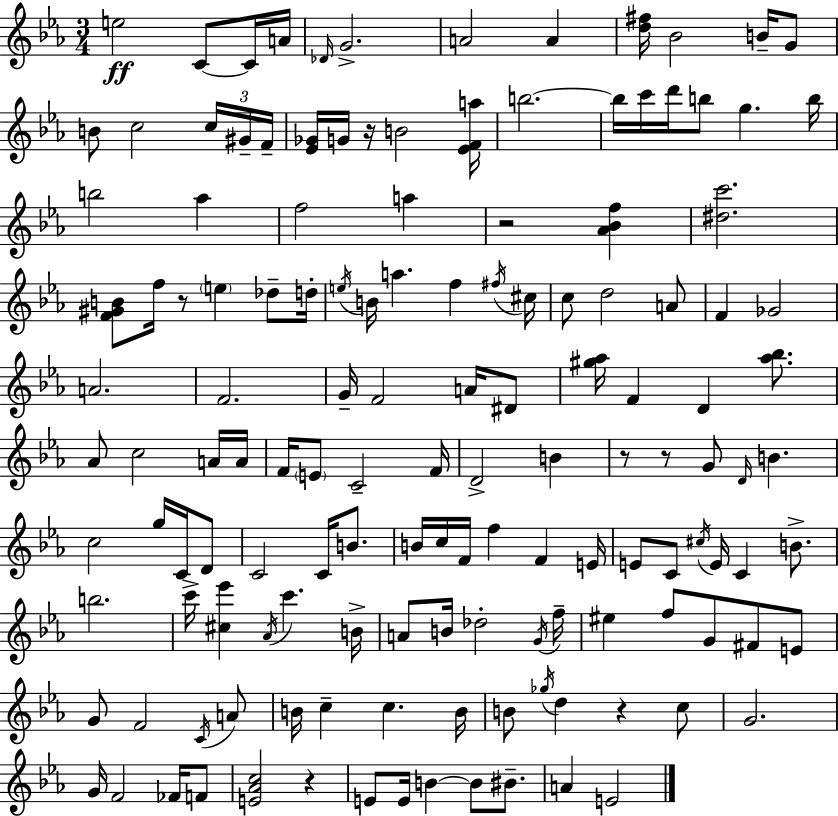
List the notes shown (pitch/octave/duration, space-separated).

E5/h C4/e C4/s A4/s {Db4/s} G4/h. A4/h A4/q [D5,F#5]/s Bb4/h B4/s G4/e B4/e C5/h 3(C5/s G#4/s F4/s) [Eb4,Gb4]/s G4/s R/s B4/h [Eb4,F4,A5]/s B5/h. B5/s C6/s D6/s B5/e G5/q. B5/s B5/h Ab5/q F5/h A5/q R/h [Ab4,Bb4,F5]/q [D#5,C6]/h. [F4,G#4,B4]/e F5/s R/e E5/q Db5/e D5/s {E5/s} B4/s A5/q. F5/q {F#5/s} C#5/s C5/e D5/h A4/e F4/q Gb4/h A4/h. F4/h. G4/s F4/h A4/s D#4/e [G#5,Ab5]/s F4/q D4/q [Ab5,Bb5]/e. Ab4/e C5/h A4/s A4/s F4/s E4/e C4/h F4/s D4/h B4/q R/e R/e G4/e {D4/s} B4/q. C5/h G5/s C4/s D4/e C4/h C4/s B4/e. B4/s C5/s F4/s F5/q F4/q E4/s E4/e C4/e {C#5/s} E4/s C4/q B4/e. B5/h. C6/s [C#5,Eb6]/q {Ab4/s} C6/q. B4/s A4/e B4/s Db5/h {G4/s} F5/s E#5/q F5/e G4/e F#4/e E4/e G4/e F4/h {C4/s} A4/e B4/s C5/q C5/q. B4/s B4/e {Gb5/s} D5/q R/q C5/e G4/h. G4/s F4/h Fb4/s F4/e [E4,Ab4,C5]/h R/q E4/e E4/s B4/q B4/e B#4/e. A4/q E4/h